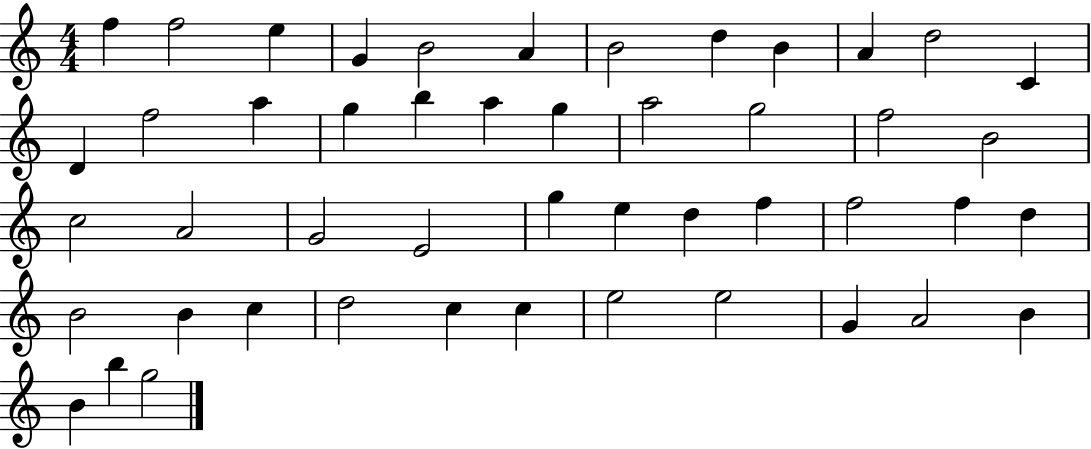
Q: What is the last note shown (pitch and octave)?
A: G5